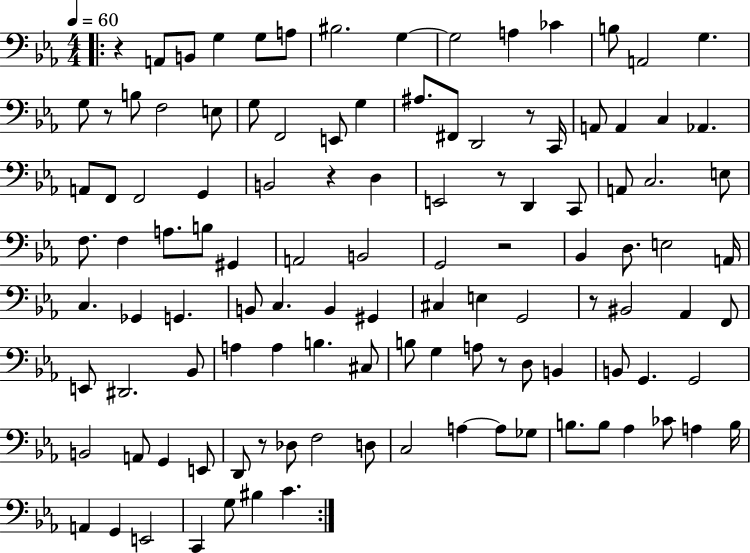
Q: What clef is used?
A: bass